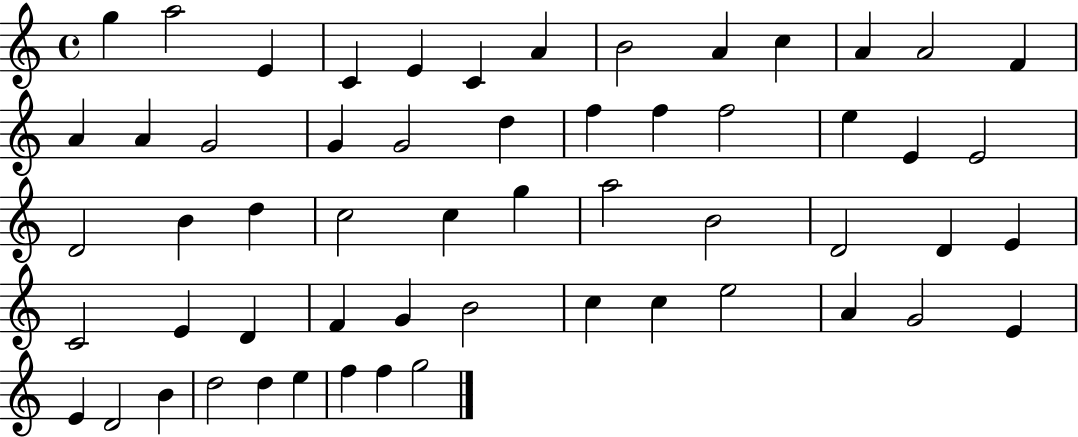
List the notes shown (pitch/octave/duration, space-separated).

G5/q A5/h E4/q C4/q E4/q C4/q A4/q B4/h A4/q C5/q A4/q A4/h F4/q A4/q A4/q G4/h G4/q G4/h D5/q F5/q F5/q F5/h E5/q E4/q E4/h D4/h B4/q D5/q C5/h C5/q G5/q A5/h B4/h D4/h D4/q E4/q C4/h E4/q D4/q F4/q G4/q B4/h C5/q C5/q E5/h A4/q G4/h E4/q E4/q D4/h B4/q D5/h D5/q E5/q F5/q F5/q G5/h